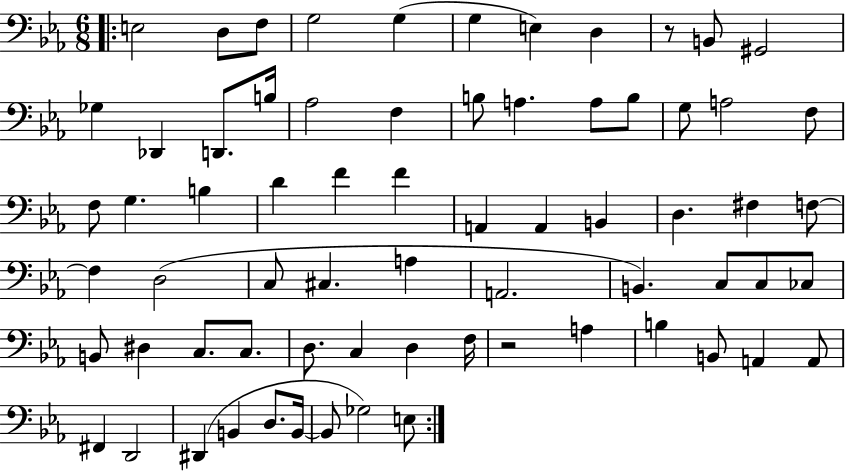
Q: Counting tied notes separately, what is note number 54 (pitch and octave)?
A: A3